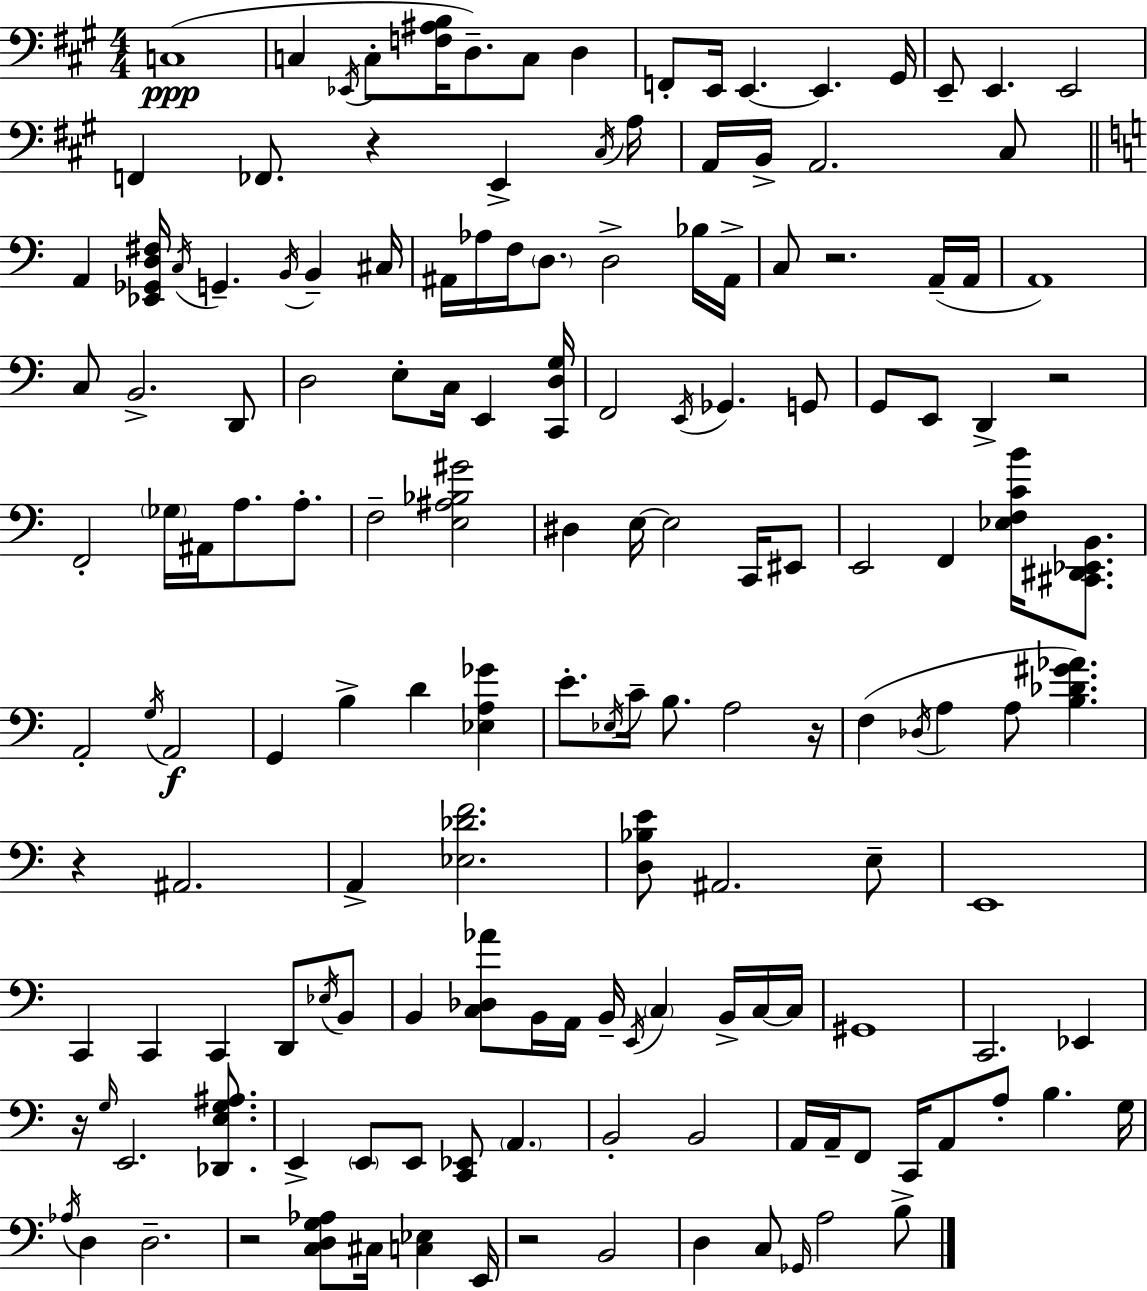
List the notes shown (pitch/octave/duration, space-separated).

C3/w C3/q {Eb2/s} C3/e [F3,A#3,B3]/s D3/e. C3/e D3/q F2/e E2/s E2/q. E2/q. G#2/s E2/e E2/q. E2/h F2/q Fb2/e. R/q E2/q {C#3/s} A3/s A2/s B2/s A2/h. C#3/e A2/q [Eb2,Gb2,D3,F#3]/s {C3/s} G2/q. {B2/s} B2/q C#3/s A#2/s Ab3/s F3/s D3/e. D3/h Bb3/s A#2/s C3/e R/h. A2/s A2/s A2/w C3/e B2/h. D2/e D3/h E3/e C3/s E2/q [C2,D3,G3]/s F2/h {E2/s} Gb2/q. G2/e G2/e E2/e D2/q R/h F2/h Gb3/s A#2/s A3/e. A3/e. F3/h [E3,A#3,Bb3,G#4]/h D#3/q E3/s E3/h C2/s E#2/e E2/h F2/q [Eb3,F3,C4,B4]/s [C#2,D#2,Eb2,B2]/e. A2/h {G3/s} A2/h G2/q B3/q D4/q [Eb3,A3,Gb4]/q E4/e. {Eb3/s} C4/s B3/e. A3/h R/s F3/q {Db3/s} A3/q A3/e [B3,Db4,G#4,Ab4]/q. R/q A#2/h. A2/q [Eb3,Db4,F4]/h. [D3,Bb3,E4]/e A#2/h. E3/e E2/w C2/q C2/q C2/q D2/e {Eb3/s} B2/e B2/q [C3,Db3,Ab4]/e B2/s A2/s B2/s {E2/s} C3/q B2/s C3/s C3/s G#2/w C2/h. Eb2/q R/s {G3/s} E2/h. [Db2,E3,G3,A#3]/e. E2/q E2/e E2/e [C2,Eb2]/e A2/q. B2/h B2/h A2/s A2/s F2/e C2/s A2/e A3/e B3/q. G3/s {Ab3/s} D3/q D3/h. R/h [C3,D3,G3,Ab3]/e C#3/s [C3,Eb3]/q E2/s R/h B2/h D3/q C3/e {Gb2/s} A3/h B3/e